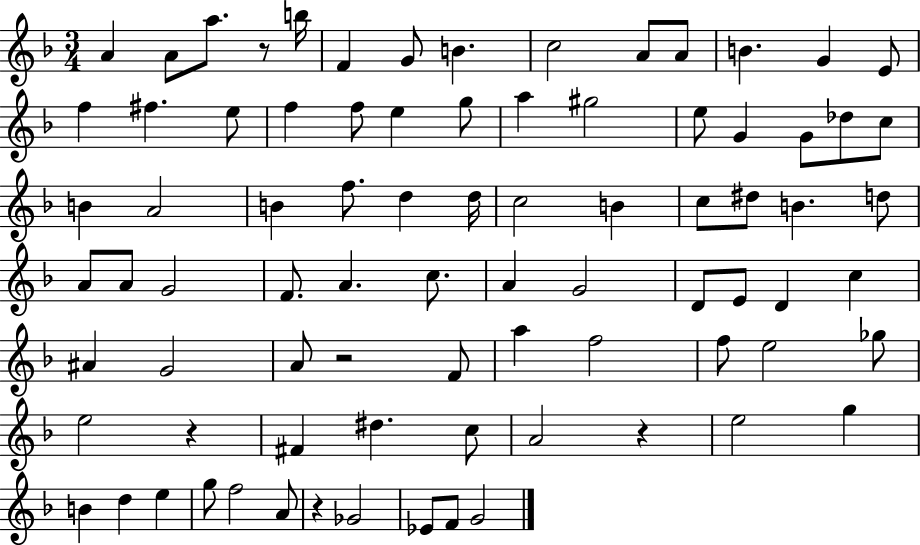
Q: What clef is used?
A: treble